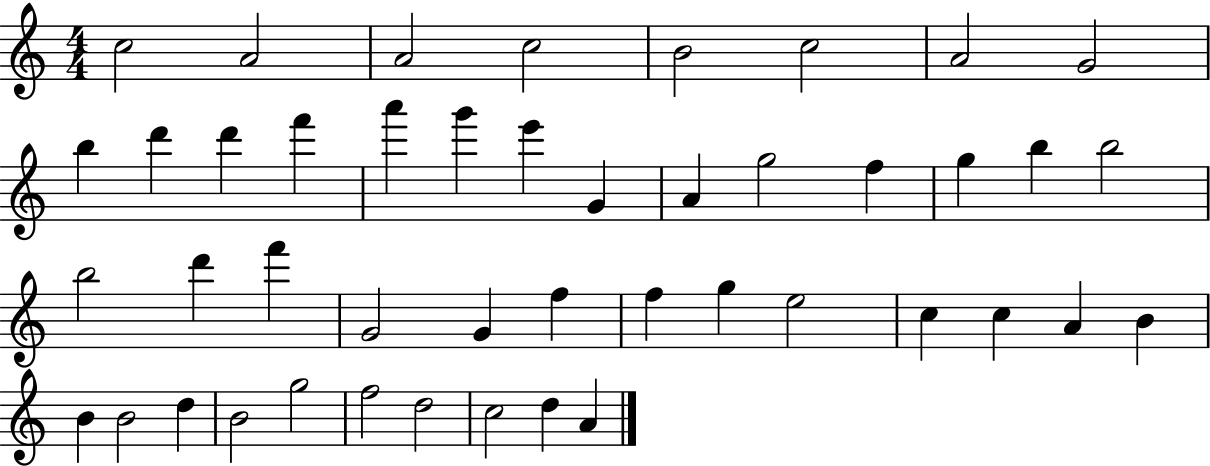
{
  \clef treble
  \numericTimeSignature
  \time 4/4
  \key c \major
  c''2 a'2 | a'2 c''2 | b'2 c''2 | a'2 g'2 | \break b''4 d'''4 d'''4 f'''4 | a'''4 g'''4 e'''4 g'4 | a'4 g''2 f''4 | g''4 b''4 b''2 | \break b''2 d'''4 f'''4 | g'2 g'4 f''4 | f''4 g''4 e''2 | c''4 c''4 a'4 b'4 | \break b'4 b'2 d''4 | b'2 g''2 | f''2 d''2 | c''2 d''4 a'4 | \break \bar "|."
}